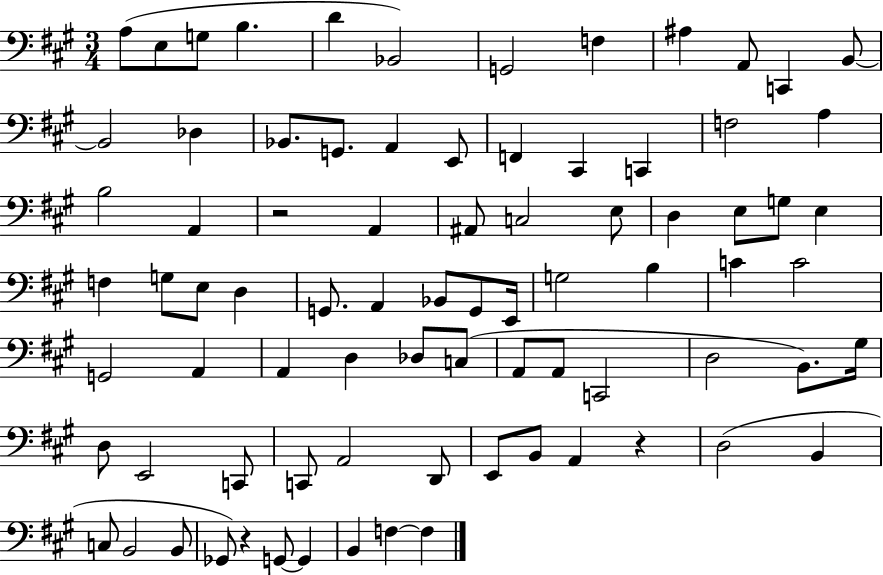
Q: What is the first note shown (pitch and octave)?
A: A3